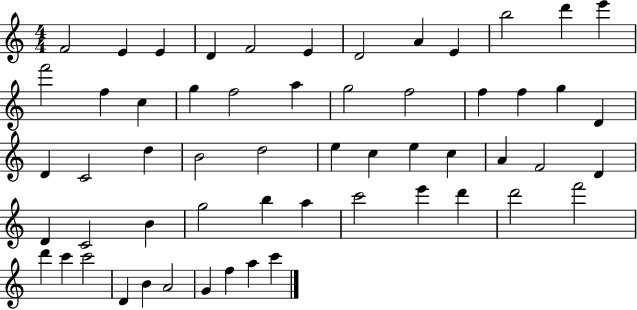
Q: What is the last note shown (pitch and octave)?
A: C6